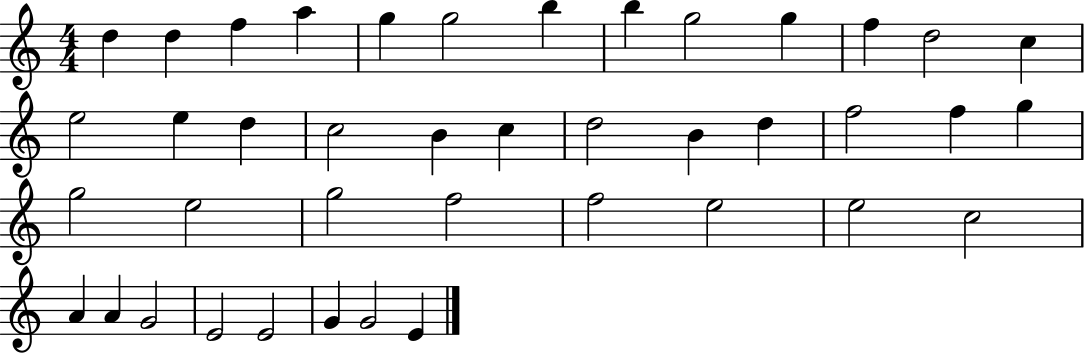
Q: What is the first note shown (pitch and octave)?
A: D5